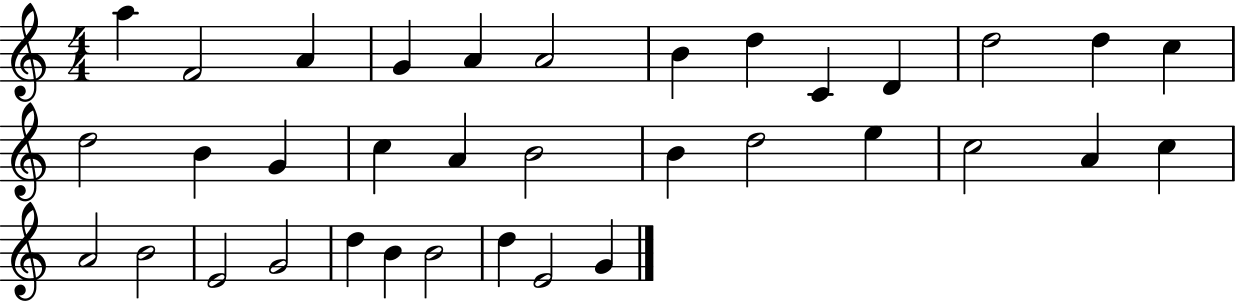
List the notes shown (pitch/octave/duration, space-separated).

A5/q F4/h A4/q G4/q A4/q A4/h B4/q D5/q C4/q D4/q D5/h D5/q C5/q D5/h B4/q G4/q C5/q A4/q B4/h B4/q D5/h E5/q C5/h A4/q C5/q A4/h B4/h E4/h G4/h D5/q B4/q B4/h D5/q E4/h G4/q